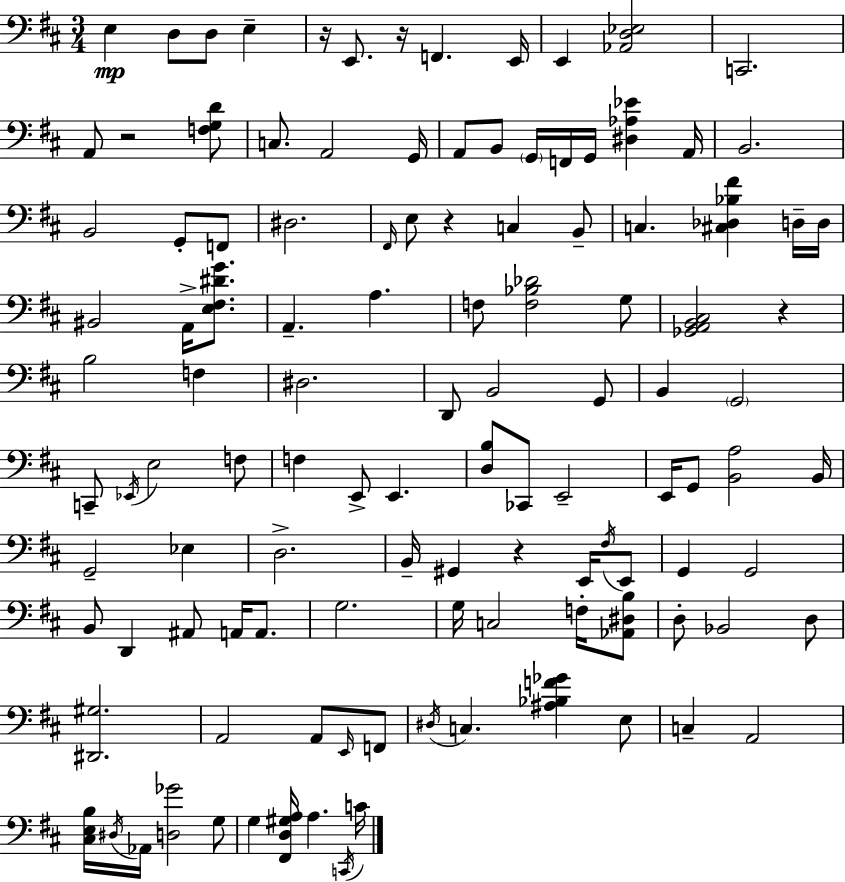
{
  \clef bass
  \numericTimeSignature
  \time 3/4
  \key d \major
  e4\mp d8 d8 e4-- | r16 e,8. r16 f,4. e,16 | e,4 <aes, d ees>2 | c,2. | \break a,8 r2 <f g d'>8 | c8. a,2 g,16 | a,8 b,8 \parenthesize g,16 f,16 g,16 <dis aes ees'>4 a,16 | b,2. | \break b,2 g,8-. f,8 | dis2. | \grace { fis,16 } e8 r4 c4 b,8-- | c4. <cis des bes fis'>4 d16-- d16 | \break bis,2 a,16-> <e fis dis' g'>8. | a,4.-- a4. | f8 <f bes des'>2 g8 | <ges, a, b, cis>2 r4 | \break b2 f4 | dis2. | d,8 b,2 g,8 | b,4 \parenthesize g,2 | \break c,8-- \acciaccatura { ees,16 } e2 f8 | f4 e,8-> e,4. | <d b>8 ces,8 e,2-- | e,16 g,8 <b, a>2 b,16 | \break g,2-- ees4 | d2.-> | b,16-- gis,4 r4 e,16 \acciaccatura { fis16 } e,8 | g,4 g,2 | \break b,8 d,4 ais,8 a,16 a,8. | g2. | g16 c2 f16-. <aes, dis b>8 | d8-. bes,2 d8 | \break <dis, gis>2. | a,2 a,8 \grace { e,16 } f,8 | \acciaccatura { dis16 } c4. <ais bes f' ges'>4 e8 | c4-- a,2 | \break <cis e b>16 \acciaccatura { dis16 } aes,16 <d ges'>2 g8 | g4 <fis, d gis a>16 a4. \acciaccatura { c,16 } c'16 | \bar "|."
}